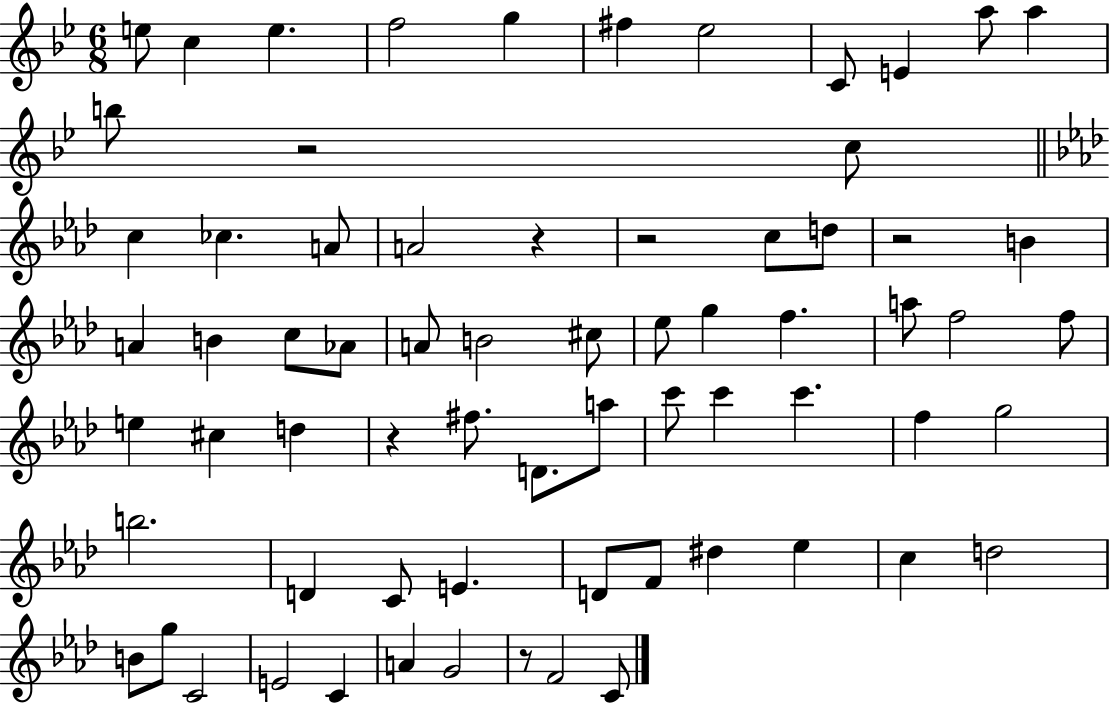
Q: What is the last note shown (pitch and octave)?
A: C4